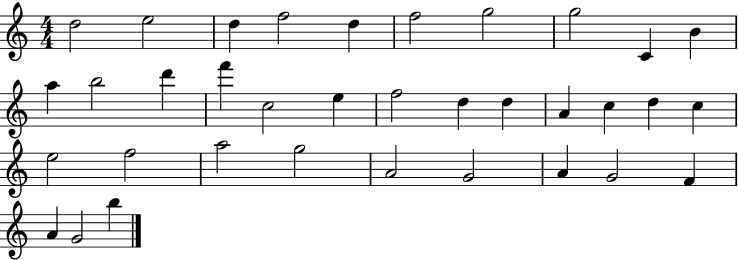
{
  \clef treble
  \numericTimeSignature
  \time 4/4
  \key c \major
  d''2 e''2 | d''4 f''2 d''4 | f''2 g''2 | g''2 c'4 b'4 | \break a''4 b''2 d'''4 | f'''4 c''2 e''4 | f''2 d''4 d''4 | a'4 c''4 d''4 c''4 | \break e''2 f''2 | a''2 g''2 | a'2 g'2 | a'4 g'2 f'4 | \break a'4 g'2 b''4 | \bar "|."
}